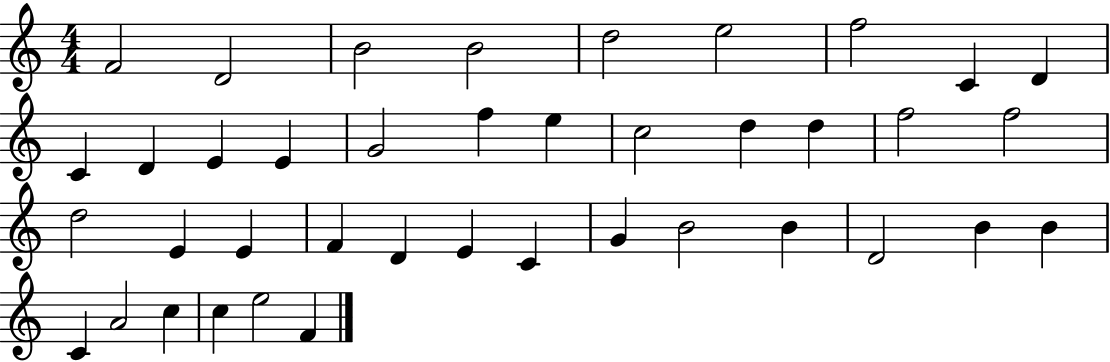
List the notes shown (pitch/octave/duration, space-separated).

F4/h D4/h B4/h B4/h D5/h E5/h F5/h C4/q D4/q C4/q D4/q E4/q E4/q G4/h F5/q E5/q C5/h D5/q D5/q F5/h F5/h D5/h E4/q E4/q F4/q D4/q E4/q C4/q G4/q B4/h B4/q D4/h B4/q B4/q C4/q A4/h C5/q C5/q E5/h F4/q